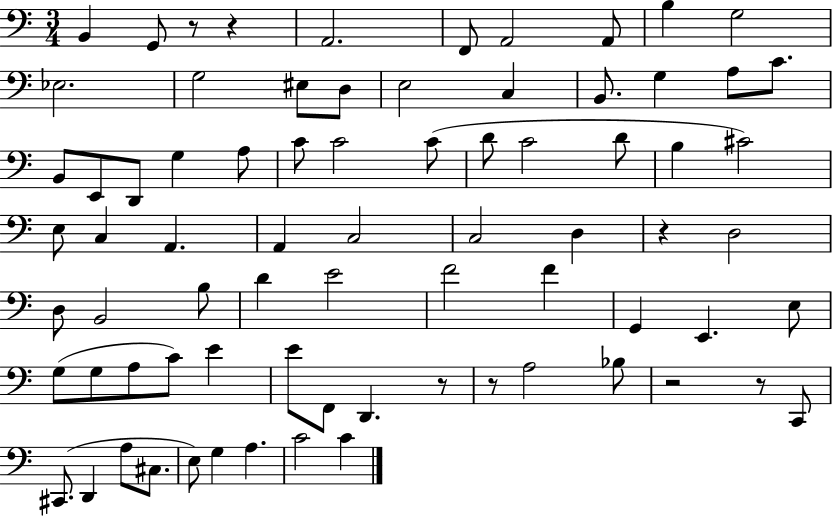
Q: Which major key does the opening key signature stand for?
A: C major